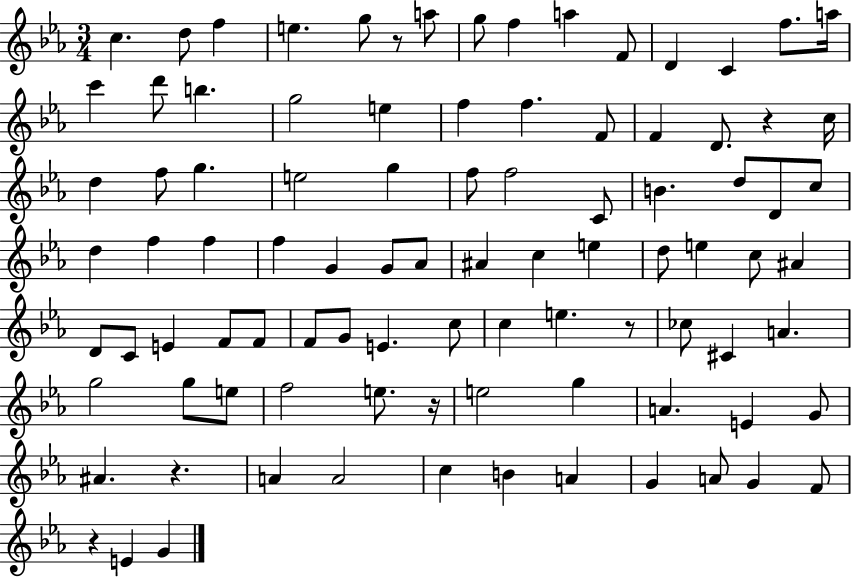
{
  \clef treble
  \numericTimeSignature
  \time 3/4
  \key ees \major
  c''4. d''8 f''4 | e''4. g''8 r8 a''8 | g''8 f''4 a''4 f'8 | d'4 c'4 f''8. a''16 | \break c'''4 d'''8 b''4. | g''2 e''4 | f''4 f''4. f'8 | f'4 d'8. r4 c''16 | \break d''4 f''8 g''4. | e''2 g''4 | f''8 f''2 c'8 | b'4. d''8 d'8 c''8 | \break d''4 f''4 f''4 | f''4 g'4 g'8 aes'8 | ais'4 c''4 e''4 | d''8 e''4 c''8 ais'4 | \break d'8 c'8 e'4 f'8 f'8 | f'8 g'8 e'4. c''8 | c''4 e''4. r8 | ces''8 cis'4 a'4. | \break g''2 g''8 e''8 | f''2 e''8. r16 | e''2 g''4 | a'4. e'4 g'8 | \break ais'4. r4. | a'4 a'2 | c''4 b'4 a'4 | g'4 a'8 g'4 f'8 | \break r4 e'4 g'4 | \bar "|."
}